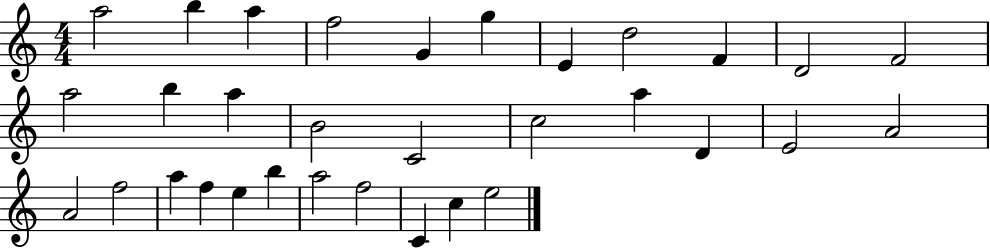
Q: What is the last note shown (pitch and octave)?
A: E5